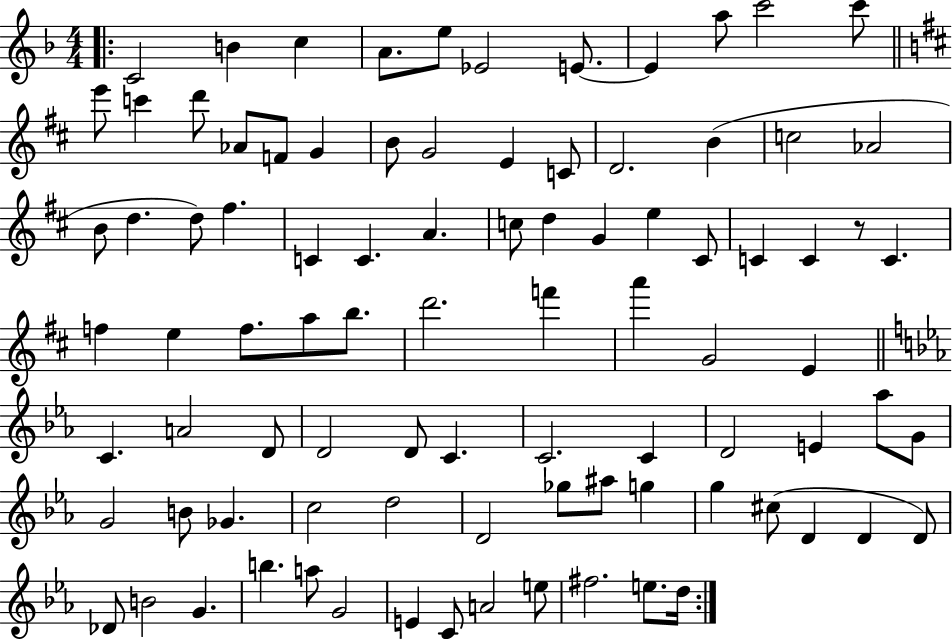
X:1
T:
M:4/4
L:1/8
K:F
|: C4 =B2 c2 | A3/2 e _E4 =E3/2- | E2 a c'4 c' ||
K:D
e' =c'2 d' _A =F G2 | B G4 E2 =C | D6 (B2 | =c4 _A4 |
B d3 d) f3 | =C2 =C3 A3 | =c d2 G2 e2 ^C | =C2 =C2 z =C3 |
=f2 e2 =f3/2 a b3/2 | d'6 =f'2 | a'2 G4 E2 ||
K:Eb
C3 =A4 D | D4 D C3 | C6 C2 | D4 =E2 a G |
G4 =B _G3 | c4 d4 | D4 _g ^a =g2 | g2 (^c D2 D2 D) |
_D =B4 G3 | =b3 =a G4 | =E2 C =A4 =e | ^f6 =e3/2 d/2 :|